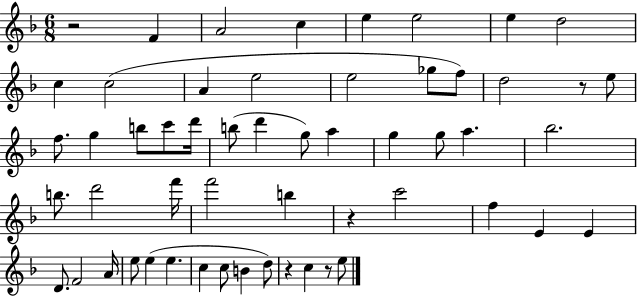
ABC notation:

X:1
T:
M:6/8
L:1/8
K:F
z4 F2 | A4 c2 | e2 e4 | e2 d4 |
c2 (c4 | A2 e4 | e4 _g f) | d4 z e |
f3/2 g2 =b c' d'/2 | (=b d'2 g) a2 | g2 g a3 | b6 |
=b3/2 d'4 f'/2 | f'4 =b2 | z2 c'4 | f2 E2 E2 |
D3/2 F4 A/2 | e (e2 e3 | c2 c =B2 d) | z2 c2 z e |]